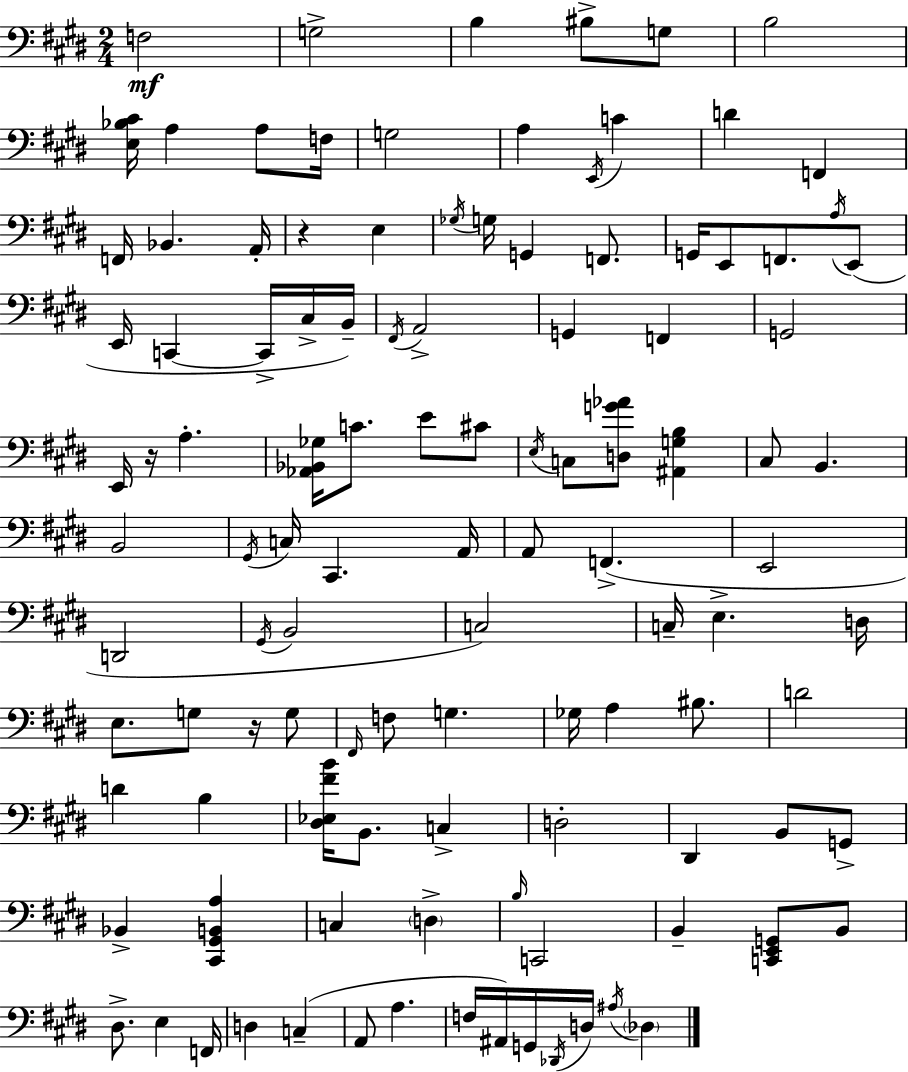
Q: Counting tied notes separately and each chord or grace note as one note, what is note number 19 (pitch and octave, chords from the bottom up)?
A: A2